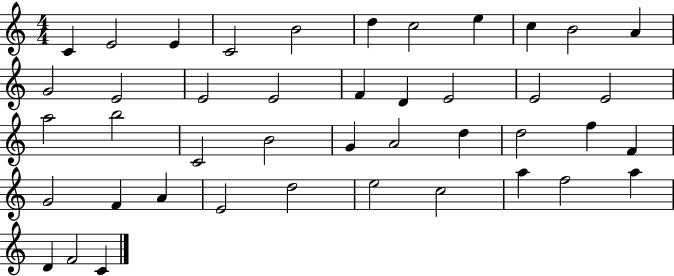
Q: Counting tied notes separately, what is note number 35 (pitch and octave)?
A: D5